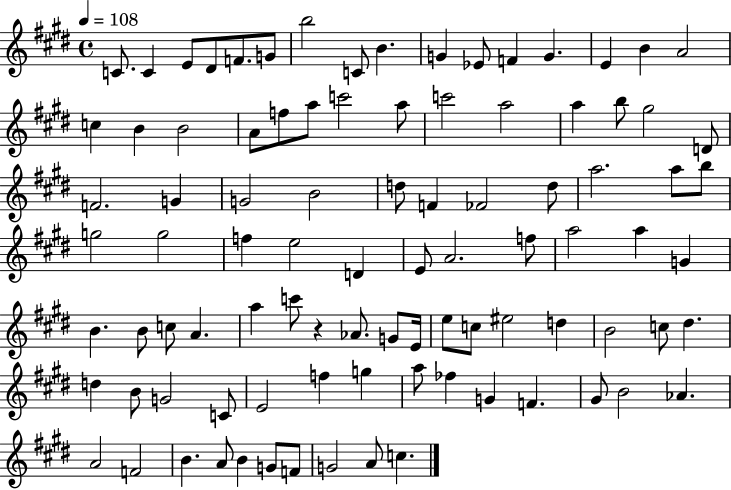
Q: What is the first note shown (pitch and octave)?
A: C4